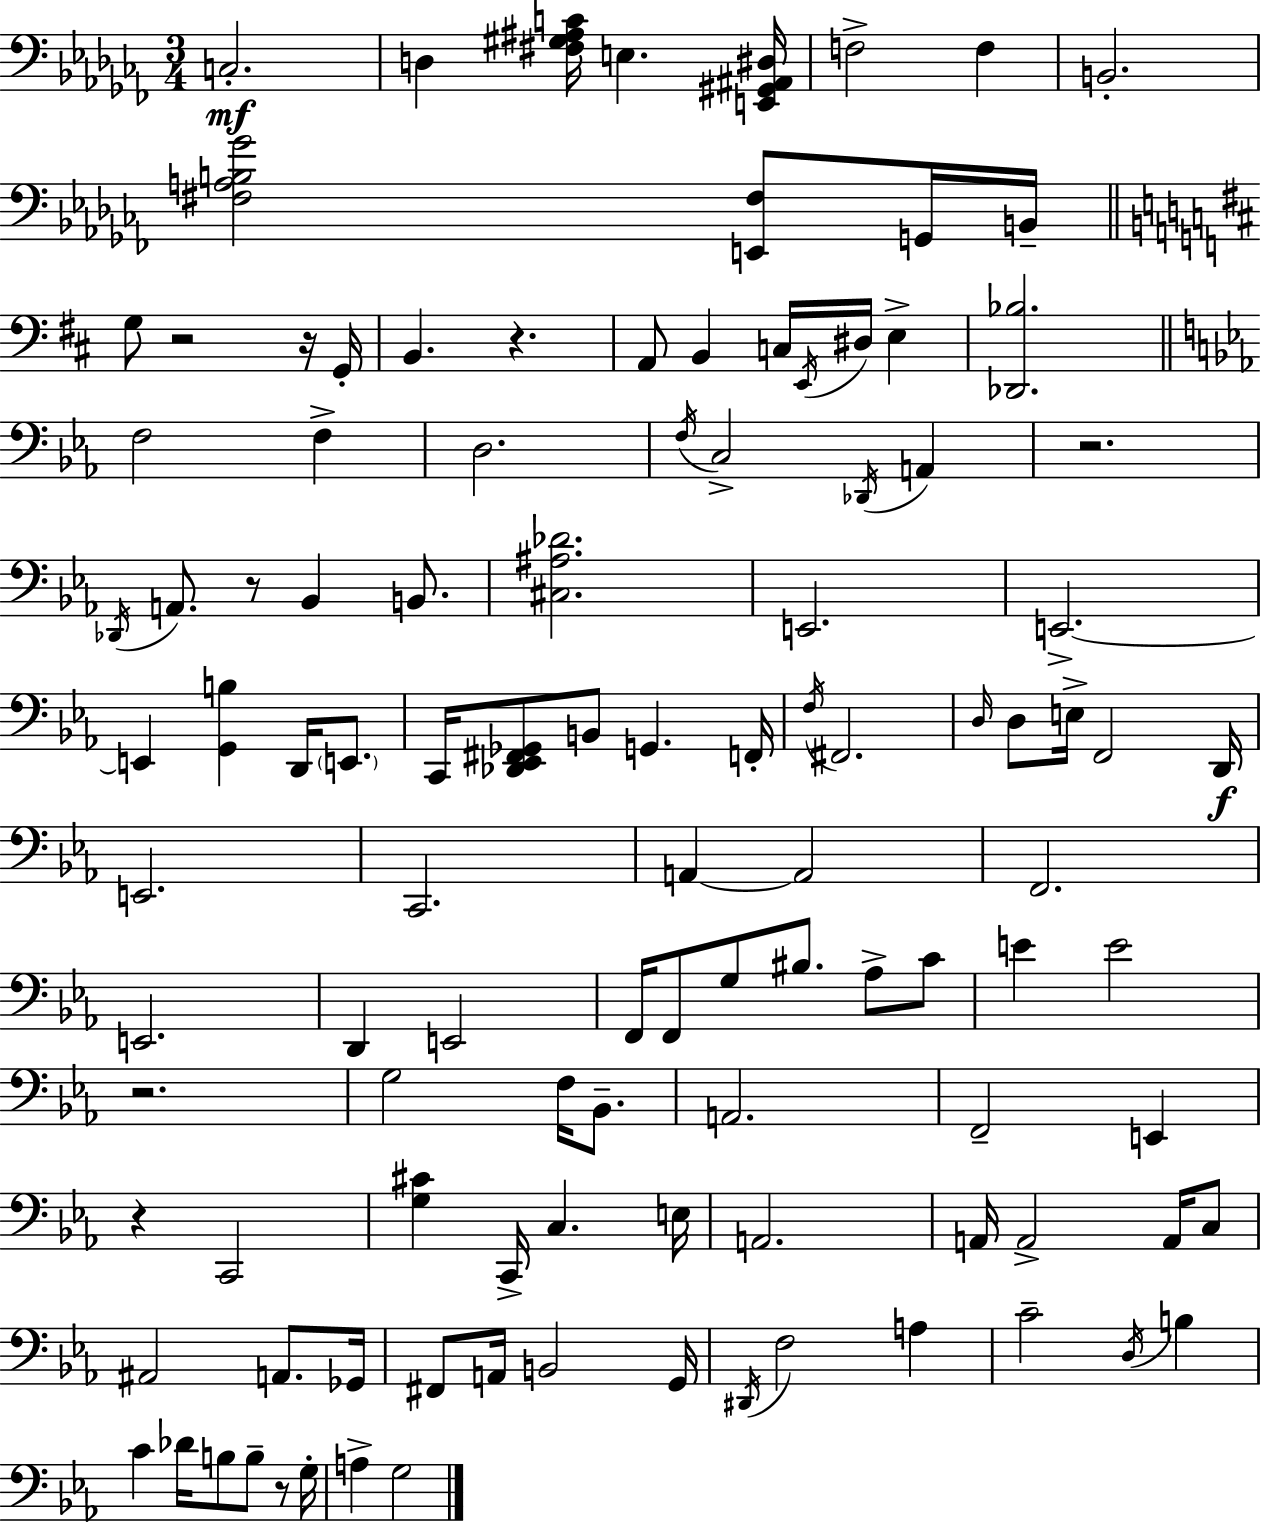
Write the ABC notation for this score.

X:1
T:
M:3/4
L:1/8
K:Abm clef=bass
!mf!.=C,6 | =D,2 [^F,^G,^A,=C]/2 =E,3 [=E,,^G,,^A,,^D,]/2 | !accent!=F,4 =F,2 | .=B,,6 |
[^F,=A,=B,G]4 [=E,,^F,] =G,,/2 !tenuto!=B,,/2 ||
K:D clef=bass
G, z4 z/2 .G,,/2 | B,,3 z3 | A,, B,,2 =C,/2 {/E,,/2} ^D,/2 !accent!E,2 | [_D,,_B,]6 ||
K:Eb clef=bass
F,4 !accent!F,2 | D,6 | {/F,/2} !accent!C,4 {/_D,,/2} =A,,2 | z6 |
{/_D,,/2} =A,,3/2 z B,,2 =B,,3/2 | [^C,^A,_D]6 | =E,,6 | !accent!=E,,6- |
=E,,2 [G,,=B,]2 D,,/2 =E,,3/2 | C,,/2 [_D,,E,,^F,,_G,,] =B,, =G,,3 .=F,,/2 | {/F,/2} ^F,,6 | {D,/2} D, !accent!=E,/2 F,,4 !f!D,,/2 |
=E,,6 | C,,6 | =A,,2- =A,,4 | F,,6 |
=E,,6 | D,,2 =E,,4 | F,,/2 F,, G, ^B,3/2 !accent!A, C | =E2 =E4 |
z6 | G,4 F,/2 !tenuto!B,,3/2 | =A,,6 | !tenuto!F,,4 =E,,2 |
z2 C,,4 | [G,^C]2 !accent!=C,,/2 =C,3 =E,/2 | =A,,6 | =A,,/2 !accent!=A,,4 =A,,/2 C, |
^A,,4 =A,,3/2 _G,,/2 | ^F,, =A,,/2 =B,,4 G,,/2 | {/^D,,/2} F,4 =A,2 | !tenuto!C4 {/D,/2} =B,2 |
C2 _D/2 =B, !tenuto!=B, z .G,/2 | !accent!=A,2 G,4 |]